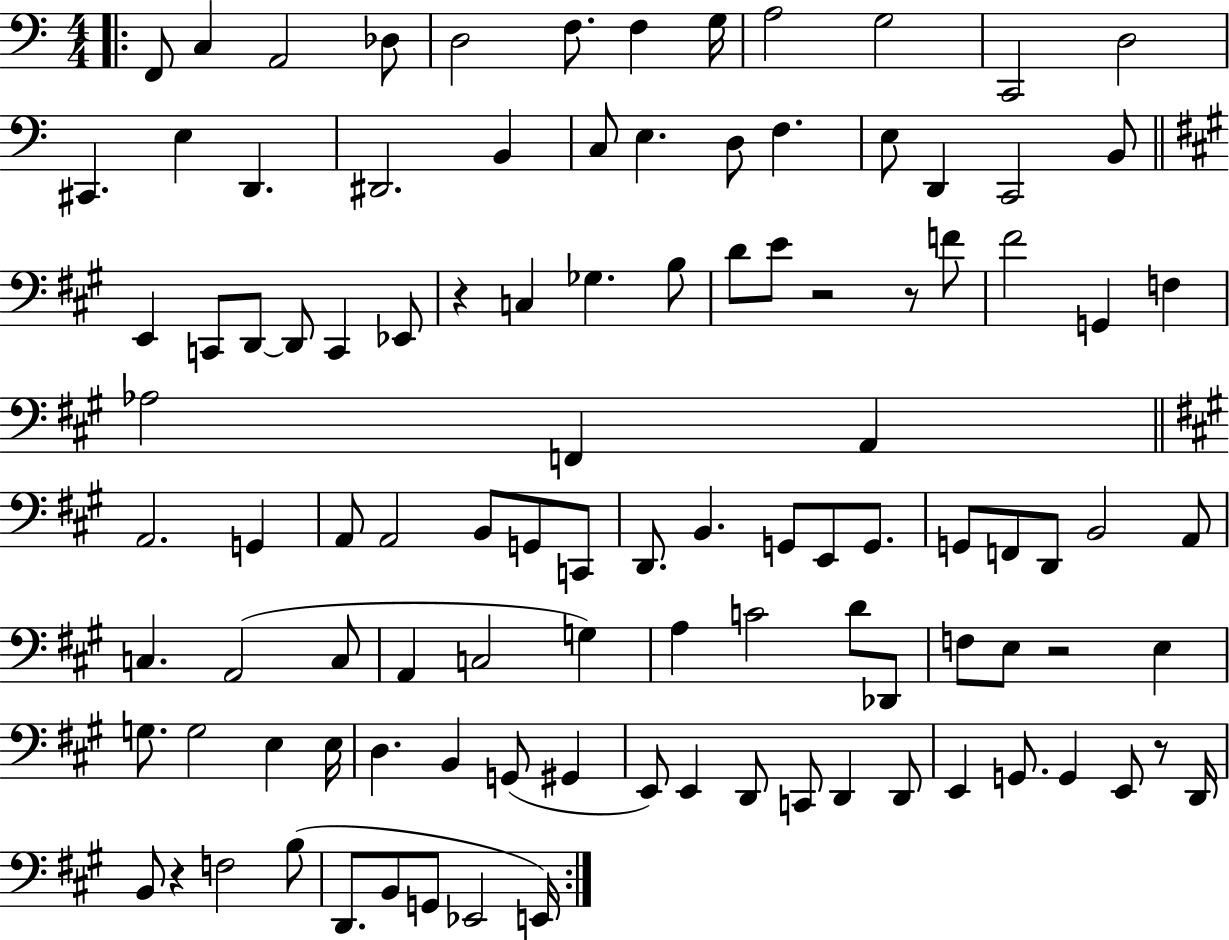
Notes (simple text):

F2/e C3/q A2/h Db3/e D3/h F3/e. F3/q G3/s A3/h G3/h C2/h D3/h C#2/q. E3/q D2/q. D#2/h. B2/q C3/e E3/q. D3/e F3/q. E3/e D2/q C2/h B2/e E2/q C2/e D2/e D2/e C2/q Eb2/e R/q C3/q Gb3/q. B3/e D4/e E4/e R/h R/e F4/e F#4/h G2/q F3/q Ab3/h F2/q A2/q A2/h. G2/q A2/e A2/h B2/e G2/e C2/e D2/e. B2/q. G2/e E2/e G2/e. G2/e F2/e D2/e B2/h A2/e C3/q. A2/h C3/e A2/q C3/h G3/q A3/q C4/h D4/e Db2/e F3/e E3/e R/h E3/q G3/e. G3/h E3/q E3/s D3/q. B2/q G2/e G#2/q E2/e E2/q D2/e C2/e D2/q D2/e E2/q G2/e. G2/q E2/e R/e D2/s B2/e R/q F3/h B3/e D2/e. B2/e G2/e Eb2/h E2/s